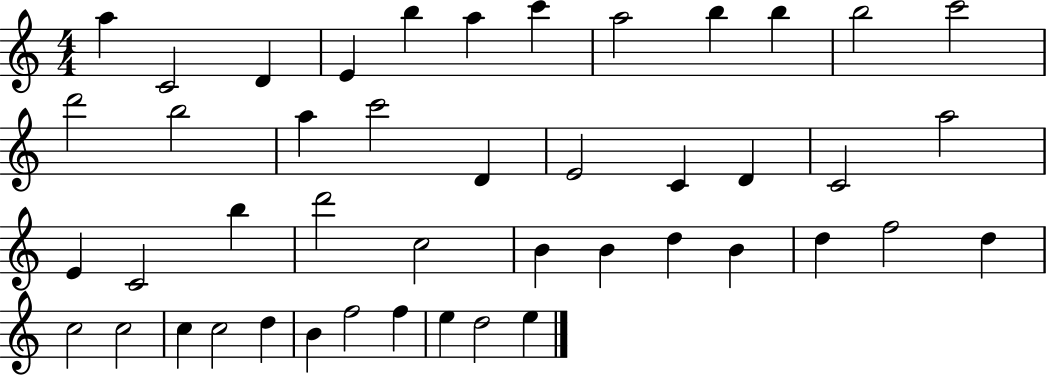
{
  \clef treble
  \numericTimeSignature
  \time 4/4
  \key c \major
  a''4 c'2 d'4 | e'4 b''4 a''4 c'''4 | a''2 b''4 b''4 | b''2 c'''2 | \break d'''2 b''2 | a''4 c'''2 d'4 | e'2 c'4 d'4 | c'2 a''2 | \break e'4 c'2 b''4 | d'''2 c''2 | b'4 b'4 d''4 b'4 | d''4 f''2 d''4 | \break c''2 c''2 | c''4 c''2 d''4 | b'4 f''2 f''4 | e''4 d''2 e''4 | \break \bar "|."
}